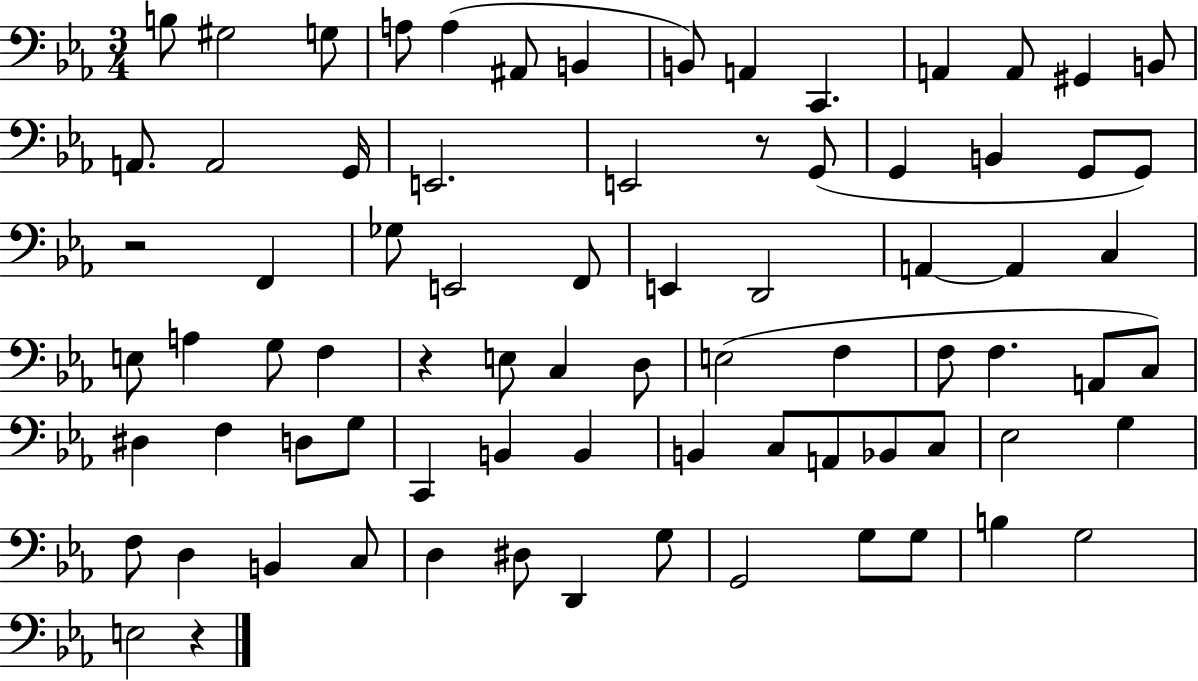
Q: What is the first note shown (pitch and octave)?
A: B3